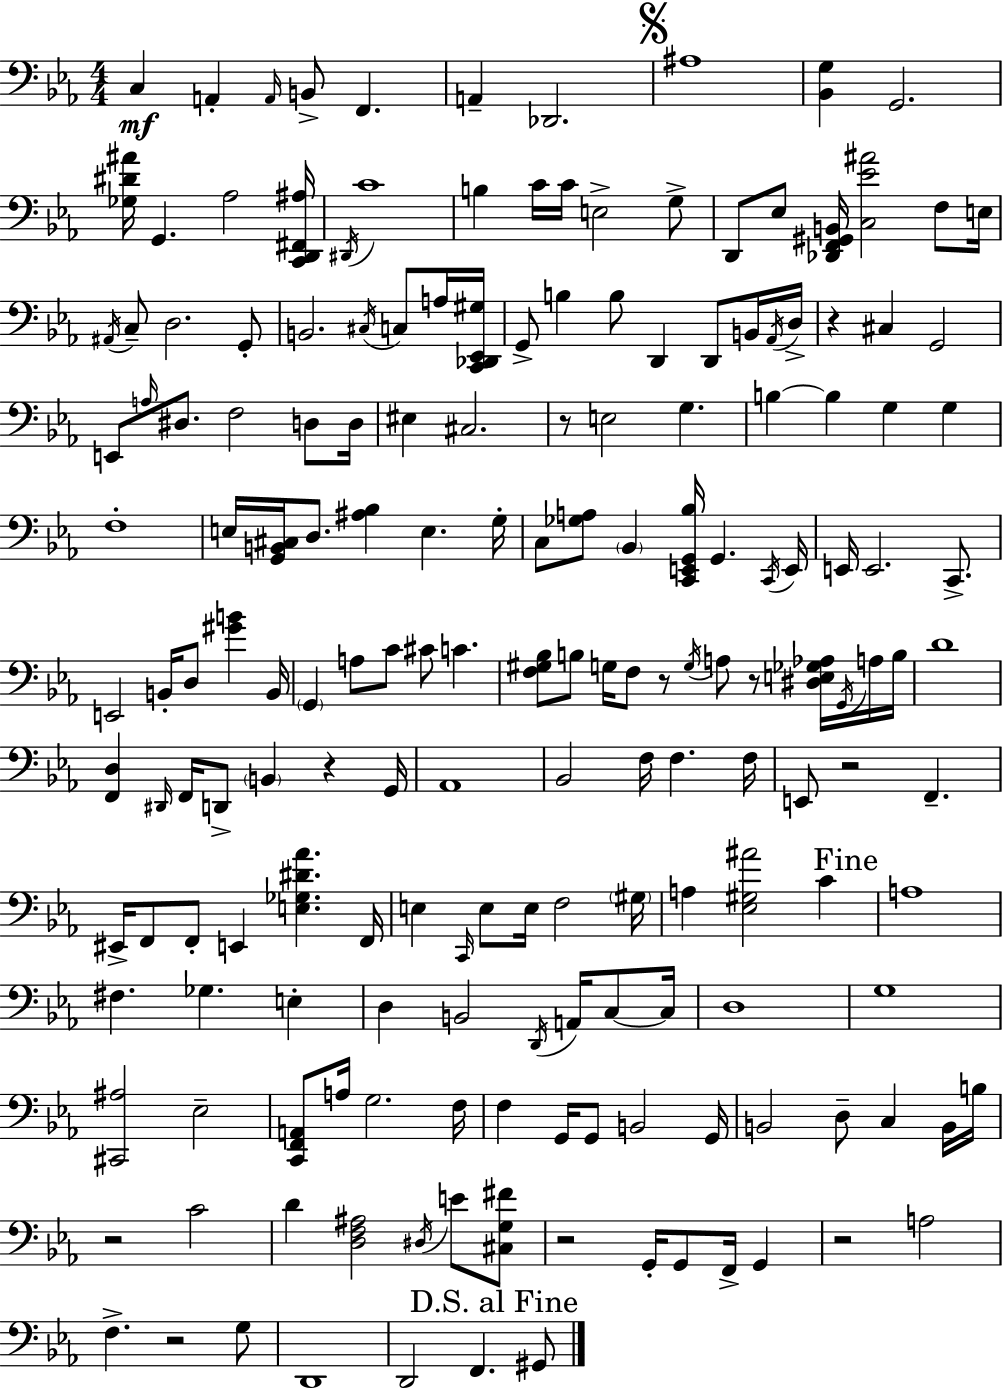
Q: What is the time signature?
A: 4/4